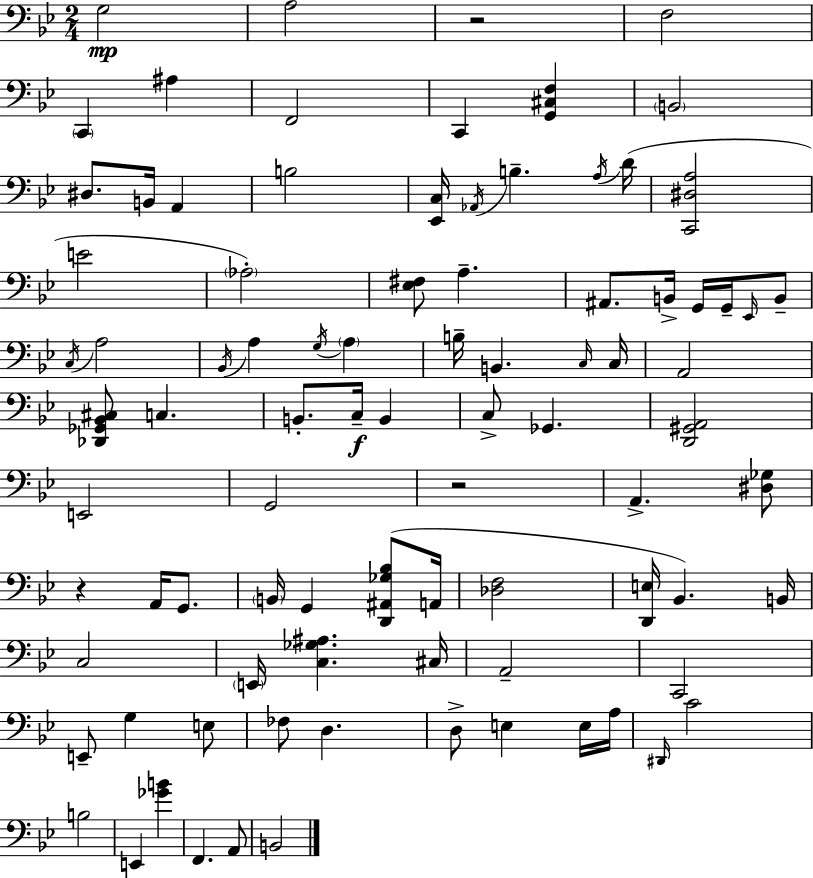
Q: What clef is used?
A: bass